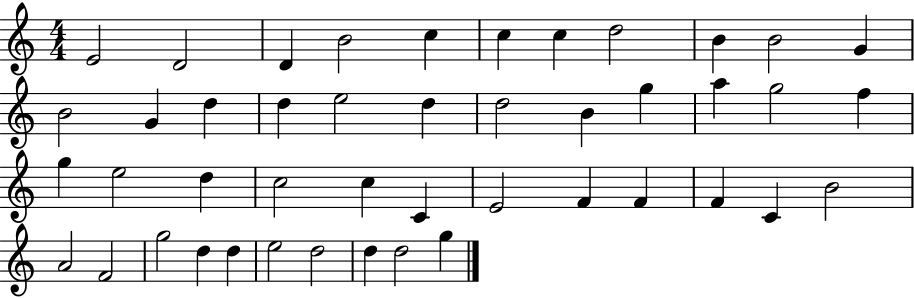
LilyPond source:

{
  \clef treble
  \numericTimeSignature
  \time 4/4
  \key c \major
  e'2 d'2 | d'4 b'2 c''4 | c''4 c''4 d''2 | b'4 b'2 g'4 | \break b'2 g'4 d''4 | d''4 e''2 d''4 | d''2 b'4 g''4 | a''4 g''2 f''4 | \break g''4 e''2 d''4 | c''2 c''4 c'4 | e'2 f'4 f'4 | f'4 c'4 b'2 | \break a'2 f'2 | g''2 d''4 d''4 | e''2 d''2 | d''4 d''2 g''4 | \break \bar "|."
}